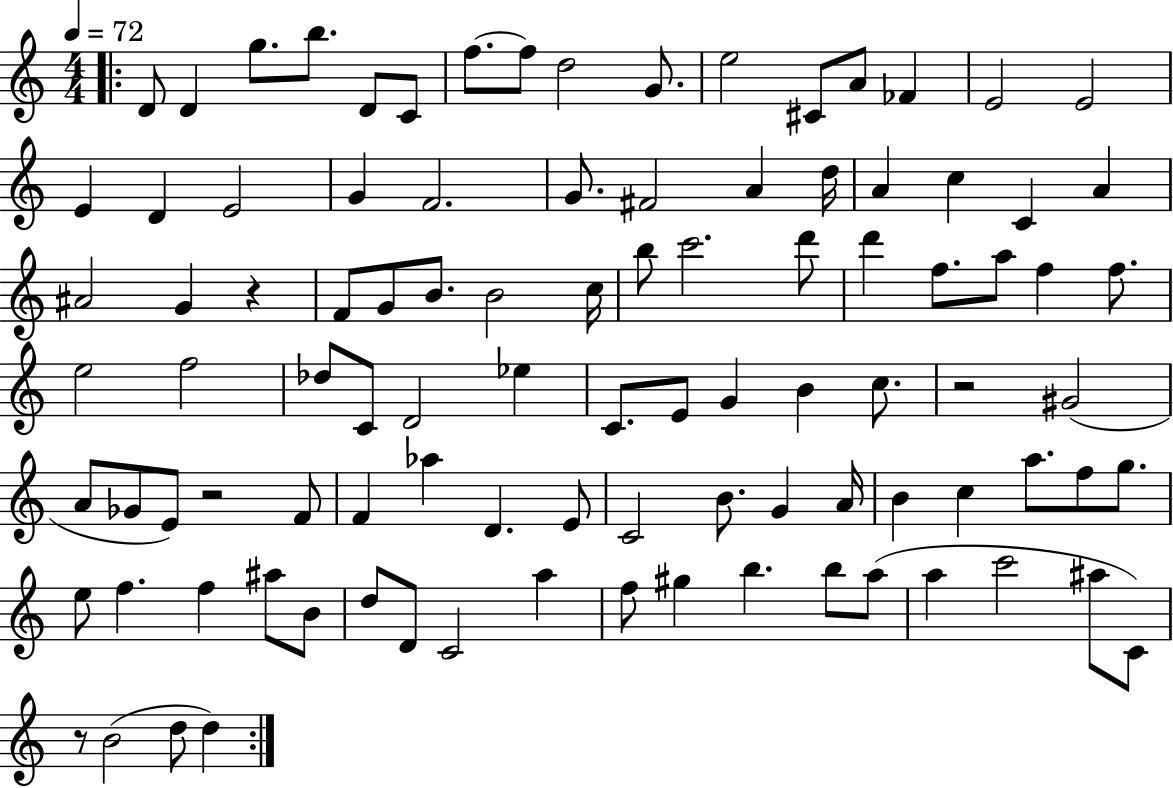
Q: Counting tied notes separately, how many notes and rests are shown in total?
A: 98